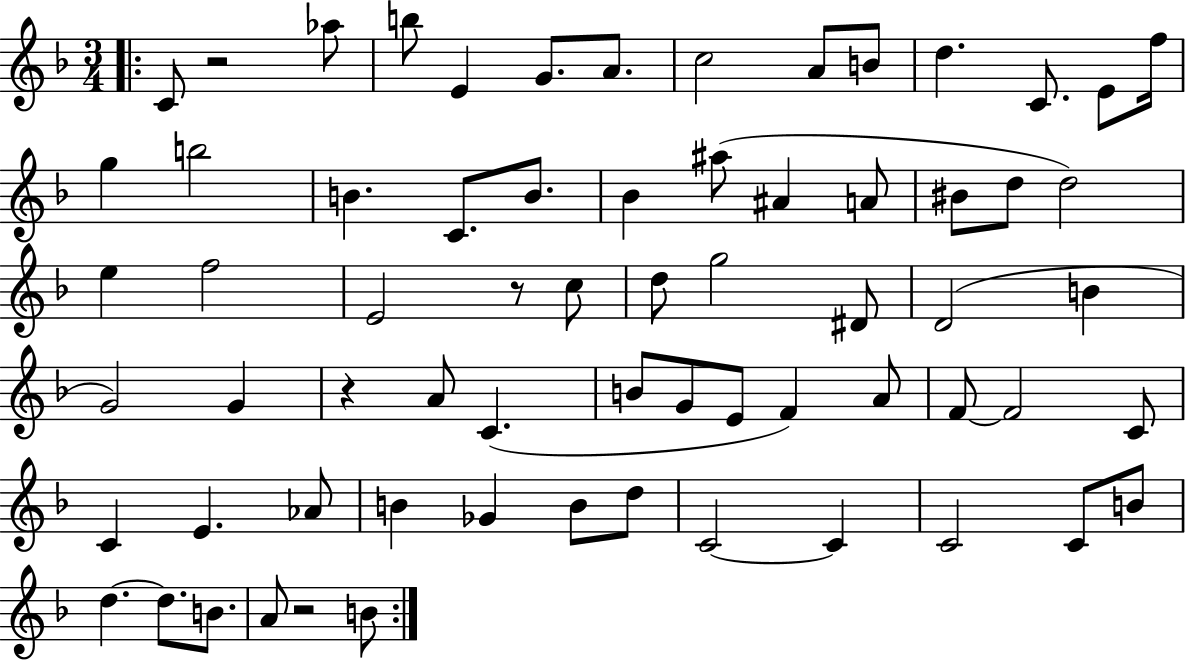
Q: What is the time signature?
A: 3/4